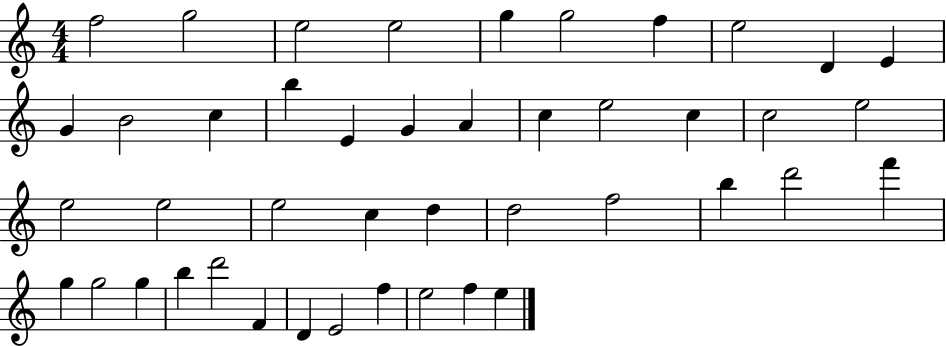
F5/h G5/h E5/h E5/h G5/q G5/h F5/q E5/h D4/q E4/q G4/q B4/h C5/q B5/q E4/q G4/q A4/q C5/q E5/h C5/q C5/h E5/h E5/h E5/h E5/h C5/q D5/q D5/h F5/h B5/q D6/h F6/q G5/q G5/h G5/q B5/q D6/h F4/q D4/q E4/h F5/q E5/h F5/q E5/q